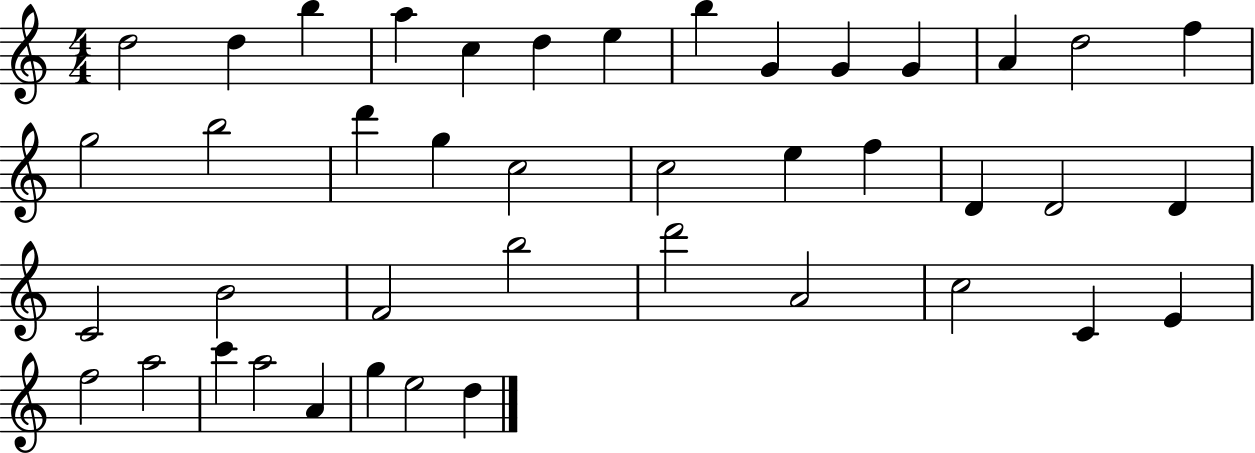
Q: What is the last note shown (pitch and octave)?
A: D5